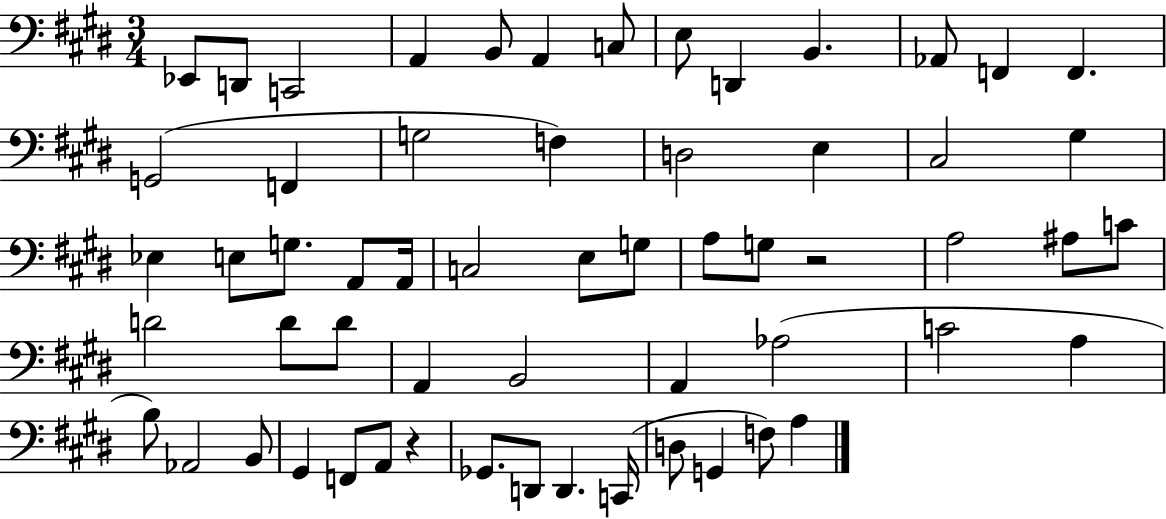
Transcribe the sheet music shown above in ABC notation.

X:1
T:
M:3/4
L:1/8
K:E clef=bass
_E,, =D,, =C,,4 | A,,2 B,, A,,2 =C, | E, =D,,2 B,,3 | _A,, =F,,2 =F,,3 |
(=G,,4 =F,,2 | =G,4 =F,2) | =D,4 E,2 | C,4 G,2 |
_E,2 =E, =G,3/2 A,, A,,/2 | =C,4 E, =G, | A, =G, z4 | A,4 ^A, =C |
=D4 =D =D | A,,2 B,,4 | A,,2 (_A,4 | =C4 A,2 |
B,) _A,,4 B,, | G,,2 =F,, A,, z2 | _G,,3/2 =D,, =D,,3 (=C,,/2 | =D, =G,,2 =F,) A,2 |]